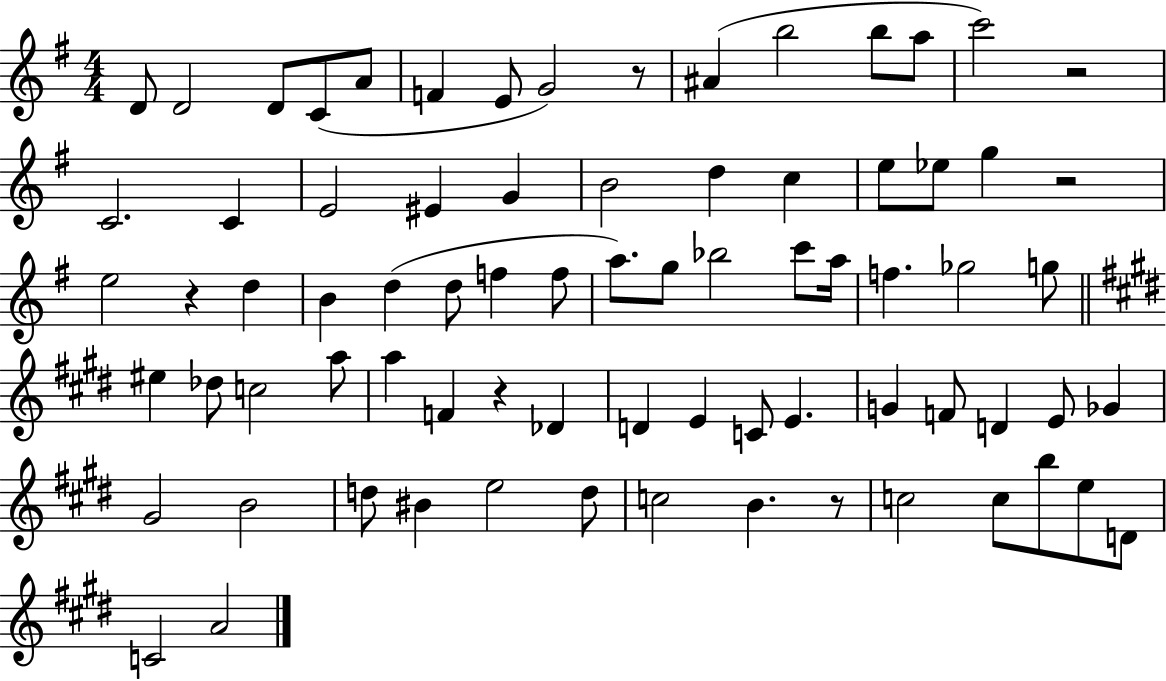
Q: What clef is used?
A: treble